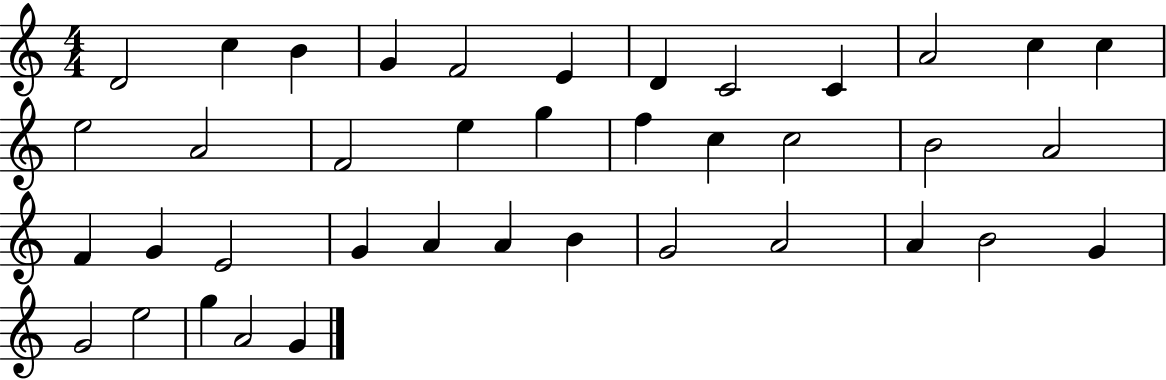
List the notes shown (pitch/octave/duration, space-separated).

D4/h C5/q B4/q G4/q F4/h E4/q D4/q C4/h C4/q A4/h C5/q C5/q E5/h A4/h F4/h E5/q G5/q F5/q C5/q C5/h B4/h A4/h F4/q G4/q E4/h G4/q A4/q A4/q B4/q G4/h A4/h A4/q B4/h G4/q G4/h E5/h G5/q A4/h G4/q